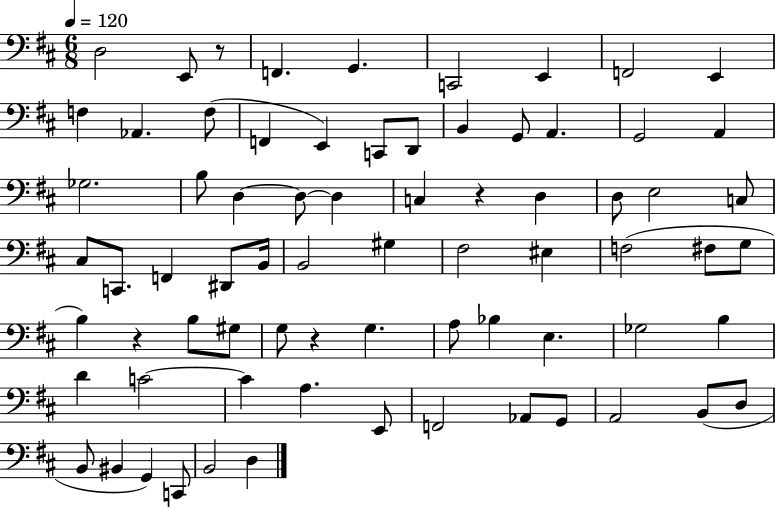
X:1
T:
M:6/8
L:1/8
Q:1/4=120
K:D clef=bass
D,4 E,, z | =F,,3 G,,3 | =C,,4 E,,2 | =F,,4 E,,2 |
=F,2 _A,,3 (=F, | =F,,2 E,,2) =C,, D,, | B,,2 G,, A,,3 | G,,4 A,,2 |
_G,6 | B, D,2- D,- D,2 | =C,2 z2 D,2 | D, E,4 =C, |
C, =C,,3/2 =F,,2 ^D,, B,,/2 | B,,4 ^G,2 | F,4 ^E,2 | (=F,4 ^F, G, |
B,2) z2 B, ^G, | G, z2 G,3 | A, _B,2 E,3 | _G,4 B,2 |
D2 =C4- | =C2 A,3 E,, | =F,,4 _A,, G,, | A,,4 (B,, D, |
B,, ^B,,2 G,,2) =C,, | B,,4 D,2 |]